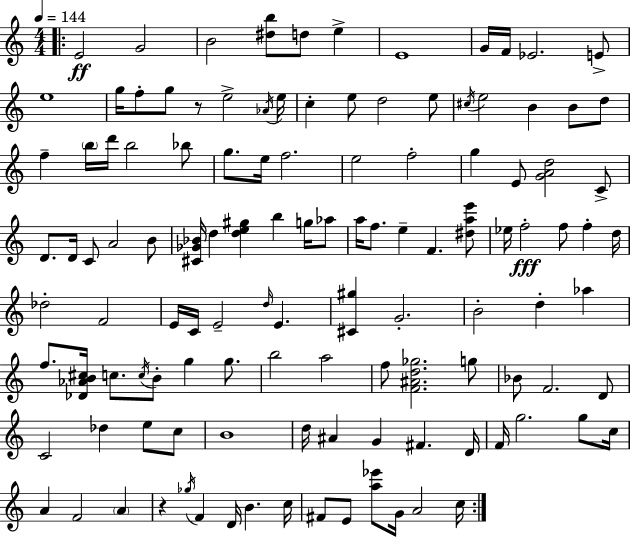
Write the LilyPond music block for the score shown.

{
  \clef treble
  \numericTimeSignature
  \time 4/4
  \key a \minor
  \tempo 4 = 144
  \repeat volta 2 { \bar ".|:" e'2\ff g'2 | b'2 <dis'' b''>8 d''8 e''4-> | e'1 | g'16 f'16 ees'2. e'8-> | \break e''1 | g''16 f''8-. g''8 r8 e''2-> \acciaccatura { aes'16 } e''16 | c''4-. e''8 d''2 e''8 | \acciaccatura { cis''16 } e''2 b'4 b'8 d''8 | \break f''4-- \parenthesize b''16 d'''16 b''2 bes''8 | g''8. e''16 f''2. | e''2 f''2-. | g''4 e'8 <g' a' d''>2 c'8-> | \break d'8. d'16 c'8 a'2 b'8 | <cis' ges' bes'>16 d''4 <d'' e'' gis''>4 b''4 g''16 aes''8 | a''16 f''8. e''4-- f'4. <dis'' a'' e'''>8 | ees''16 f''2-.\fff f''8 f''4-. d''16 | \break des''2-. f'2 | e'16 c'16 e'2-- \grace { d''16 } e'4. | <cis' gis''>4 g'2.-. | b'2-. d''4-. aes''4 | \break f''8. <des' aes' b' cis''>16 c''8. \acciaccatura { c''16 } b'8-. g''4 g''8. | b''2 a''2 | f''8 <f' ais' d'' ges''>2. g''8 | bes'8 f'2. d'8 | \break c'2 des''4 e''8 c''8 | b'1 | d''16 ais'4 g'4 fis'4. d'16 | f'16 g''2. g''8 c''16 | \break a'4 f'2 \parenthesize a'4 | r4 \acciaccatura { ges''16 } f'4 d'16 b'4. c''16 | fis'8 e'8 <a'' ees'''>8 g'16 a'2 c''16 | }
}